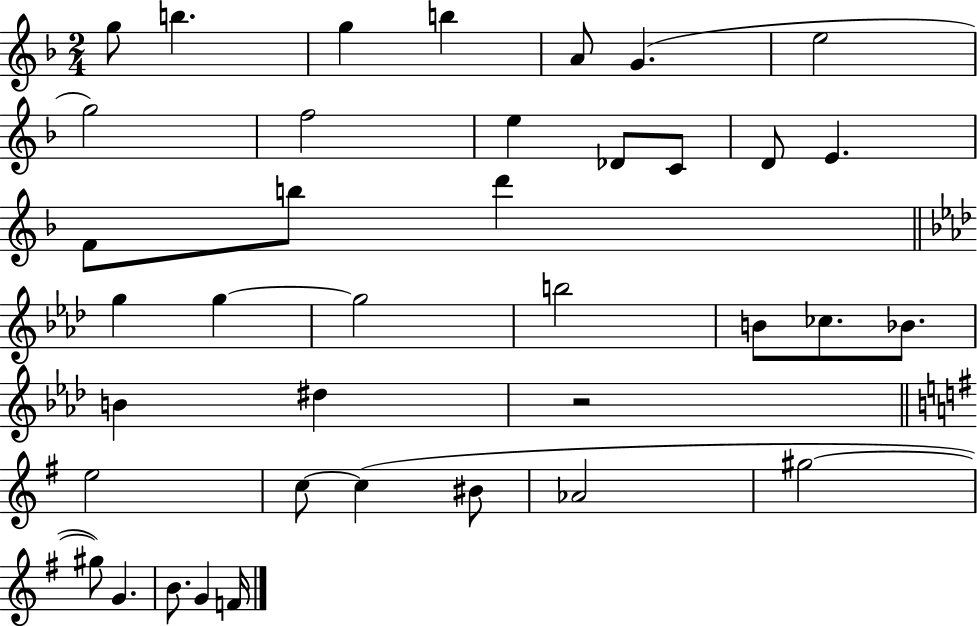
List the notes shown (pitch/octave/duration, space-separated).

G5/e B5/q. G5/q B5/q A4/e G4/q. E5/h G5/h F5/h E5/q Db4/e C4/e D4/e E4/q. F4/e B5/e D6/q G5/q G5/q G5/h B5/h B4/e Cb5/e. Bb4/e. B4/q D#5/q R/h E5/h C5/e C5/q B#4/e Ab4/h G#5/h G#5/e G4/q. B4/e. G4/q F4/s